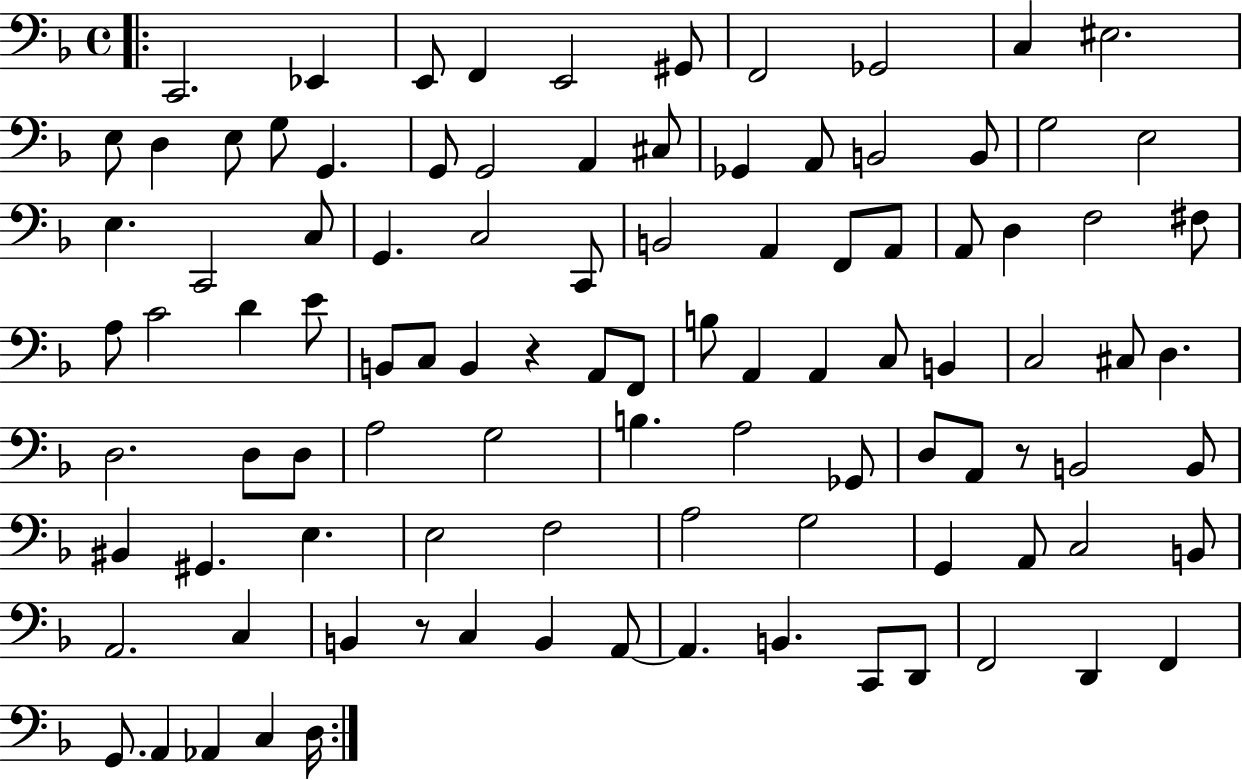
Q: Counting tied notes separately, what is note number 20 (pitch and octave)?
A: Gb2